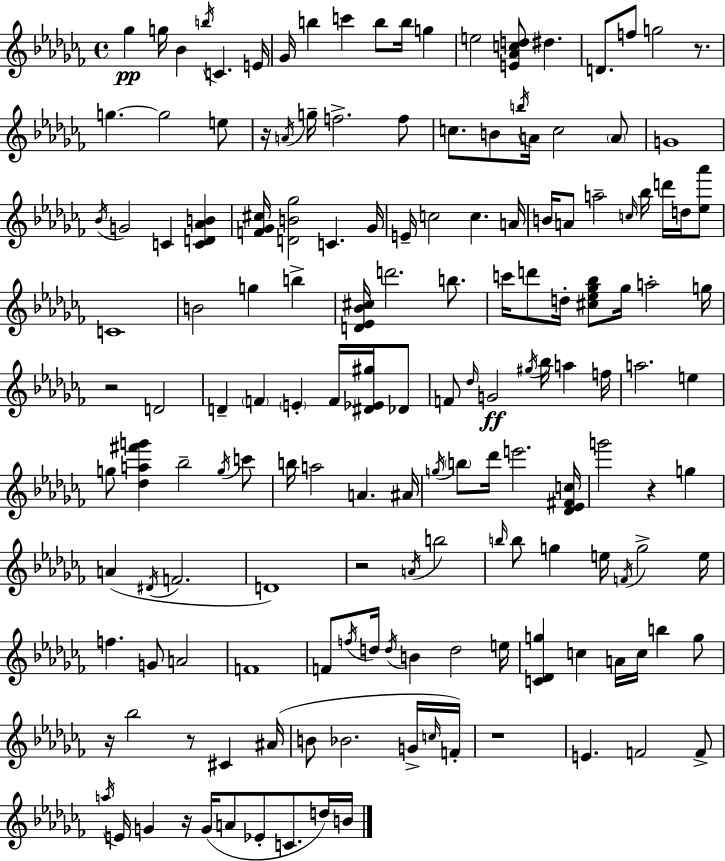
{
  \clef treble
  \time 4/4
  \defaultTimeSignature
  \key aes \minor
  ges''4\pp g''16 bes'4 \acciaccatura { b''16 } c'4. e'16 | ges'16 b''4 c'''4 b''8 b''16 g''4 | e''2 <e' aes' c'' d''>8 dis''4. | d'8. f''8 g''2 r8. | \break g''4.~ g''2 e''8 | r16 \acciaccatura { a'16 } g''16-- f''2.-> f''8 | c''8. b'8 \acciaccatura { b''16 } a'16 c''2 \parenthesize a'8 | g'1 | \break \acciaccatura { bes'16 } g'2 c'4 <c' d' aes' b'>4 | <f' ges' cis''>16 <d' b' ges''>2 c'4. ges'16 | e'16-- c''2 c''4. a'16 | b'16 a'8 a''2-- \grace { c''16 } bes''16 d'''16 d''16 <ees'' aes'''>8 | \break c'1 | b'2 g''4 b''4-> | <d' ees' bes' cis''>16 d'''2. b''8. | c'''16 d'''8 d''16-. <cis'' ees'' ges'' bes''>8 ges''16 a''2-. g''16 | \break r2 d'2 | d'4-- \parenthesize f'4 \parenthesize e'4-. f'16 <dis' ees' gis''>16 des'8 | f'8 \grace { des''16 } g'2\ff \acciaccatura { gis''16 } bes''16 a''4 f''16 | a''2. e''4 | \break g''8 <des'' a'' fis''' g'''>4 bes''2-- \acciaccatura { g''16 } c'''8 | b''16 a''2 a'4. ais'16 | \acciaccatura { g''16 } \parenthesize b''8 des'''16 e'''2. <des' ees' fis' c''>16 | g'''2 r4 g''4 | \break a'4( \acciaccatura { dis'16 } f'2. | d'1) | r2 \acciaccatura { a'16 } b''2 | \grace { b''16 } b''8 g''4 e''16 \acciaccatura { f'16 } g''2-> e''16 | \break f''4. g'8 a'2 | f'1 | f'8 \acciaccatura { f''16 } d''16 \acciaccatura { d''16 } b'4 d''2 e''16 | <c' des' g''>4 c''4 a'16 c''16 b''4 g''8 | \break r16 bes''2 r8 cis'4 ais'16( | b'8 bes'2. g'16-> \grace { c''16 } f'16-.) | r1 | e'4. f'2 f'8-> | \break \acciaccatura { a''16 } e'16 g'4 r16 g'16( a'8 ees'8-. c'8. d''16) b'16 | \bar "|."
}